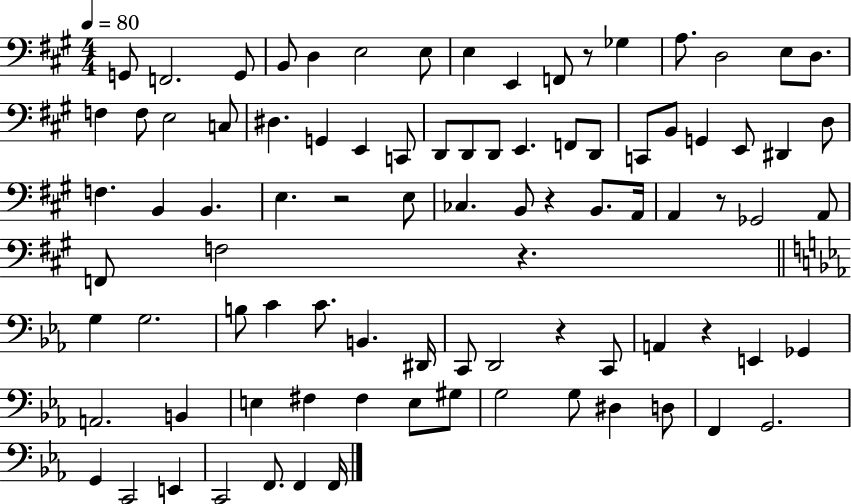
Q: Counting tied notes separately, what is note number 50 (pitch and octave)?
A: G3